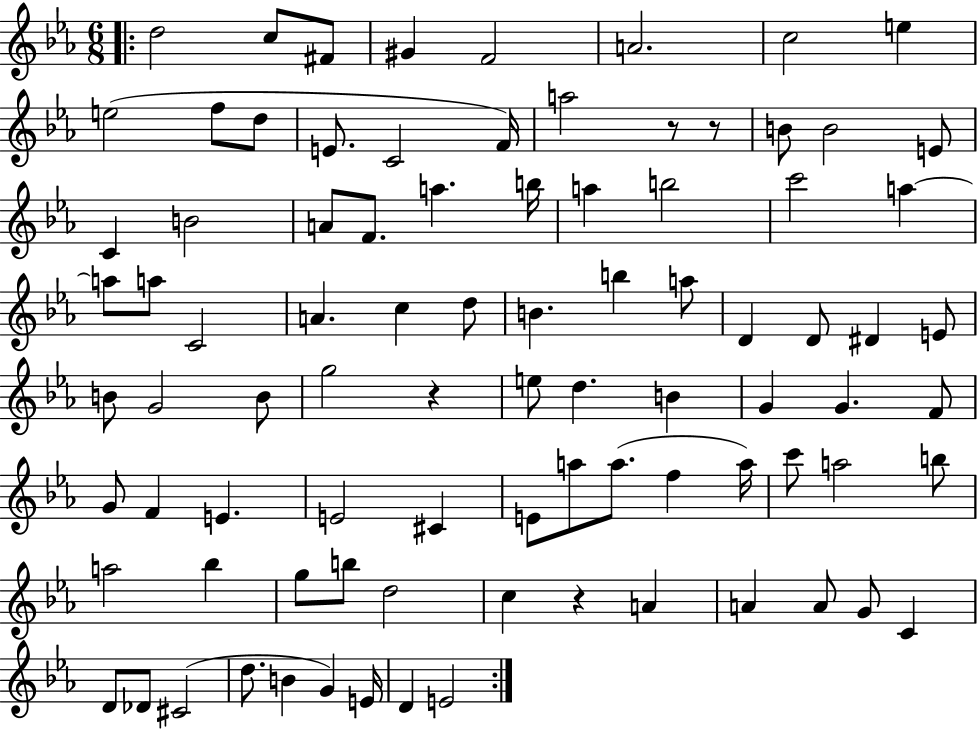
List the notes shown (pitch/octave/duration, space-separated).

D5/h C5/e F#4/e G#4/q F4/h A4/h. C5/h E5/q E5/h F5/e D5/e E4/e. C4/h F4/s A5/h R/e R/e B4/e B4/h E4/e C4/q B4/h A4/e F4/e. A5/q. B5/s A5/q B5/h C6/h A5/q A5/e A5/e C4/h A4/q. C5/q D5/e B4/q. B5/q A5/e D4/q D4/e D#4/q E4/e B4/e G4/h B4/e G5/h R/q E5/e D5/q. B4/q G4/q G4/q. F4/e G4/e F4/q E4/q. E4/h C#4/q E4/e A5/e A5/e. F5/q A5/s C6/e A5/h B5/e A5/h Bb5/q G5/e B5/e D5/h C5/q R/q A4/q A4/q A4/e G4/e C4/q D4/e Db4/e C#4/h D5/e. B4/q G4/q E4/s D4/q E4/h